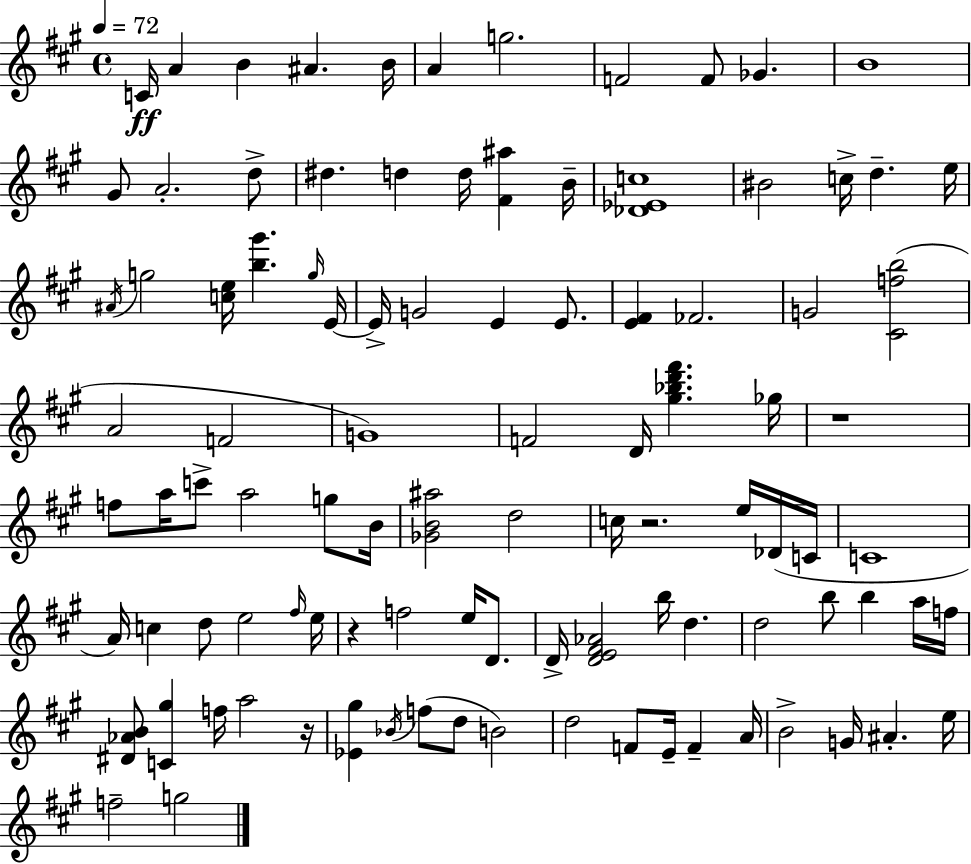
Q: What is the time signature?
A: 4/4